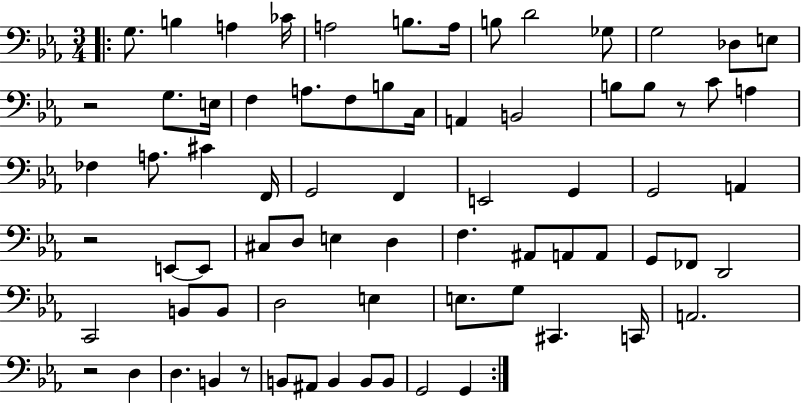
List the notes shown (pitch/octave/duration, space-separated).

G3/e. B3/q A3/q Cb4/s A3/h B3/e. A3/s B3/e D4/h Gb3/e G3/h Db3/e E3/e R/h G3/e. E3/s F3/q A3/e. F3/e B3/e C3/s A2/q B2/h B3/e B3/e R/e C4/e A3/q Fb3/q A3/e. C#4/q F2/s G2/h F2/q E2/h G2/q G2/h A2/q R/h E2/e E2/e C#3/e D3/e E3/q D3/q F3/q. A#2/e A2/e A2/e G2/e Fb2/e D2/h C2/h B2/e B2/e D3/h E3/q E3/e. G3/e C#2/q. C2/s A2/h. R/h D3/q D3/q. B2/q R/e B2/e A#2/e B2/q B2/e B2/e G2/h G2/q